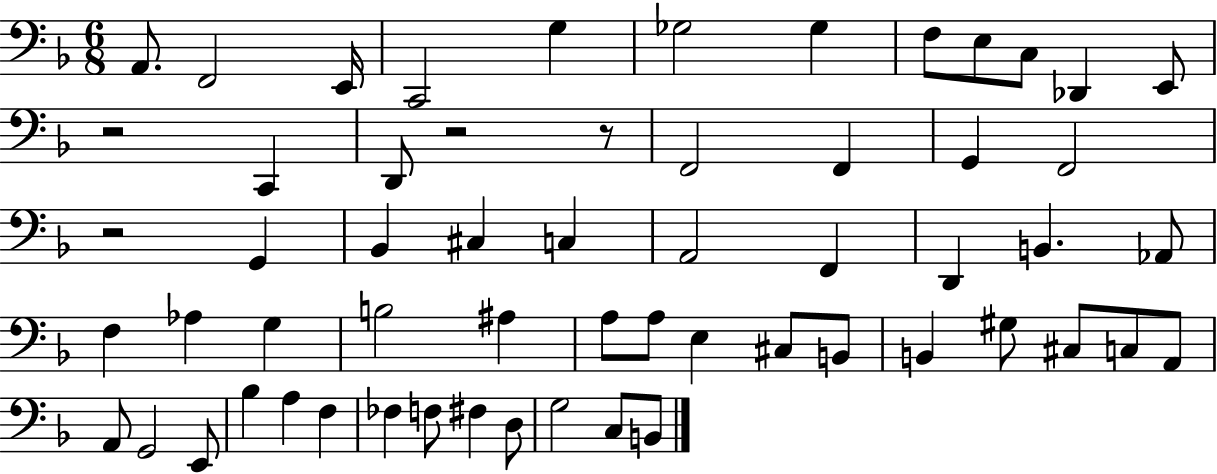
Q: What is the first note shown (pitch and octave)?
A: A2